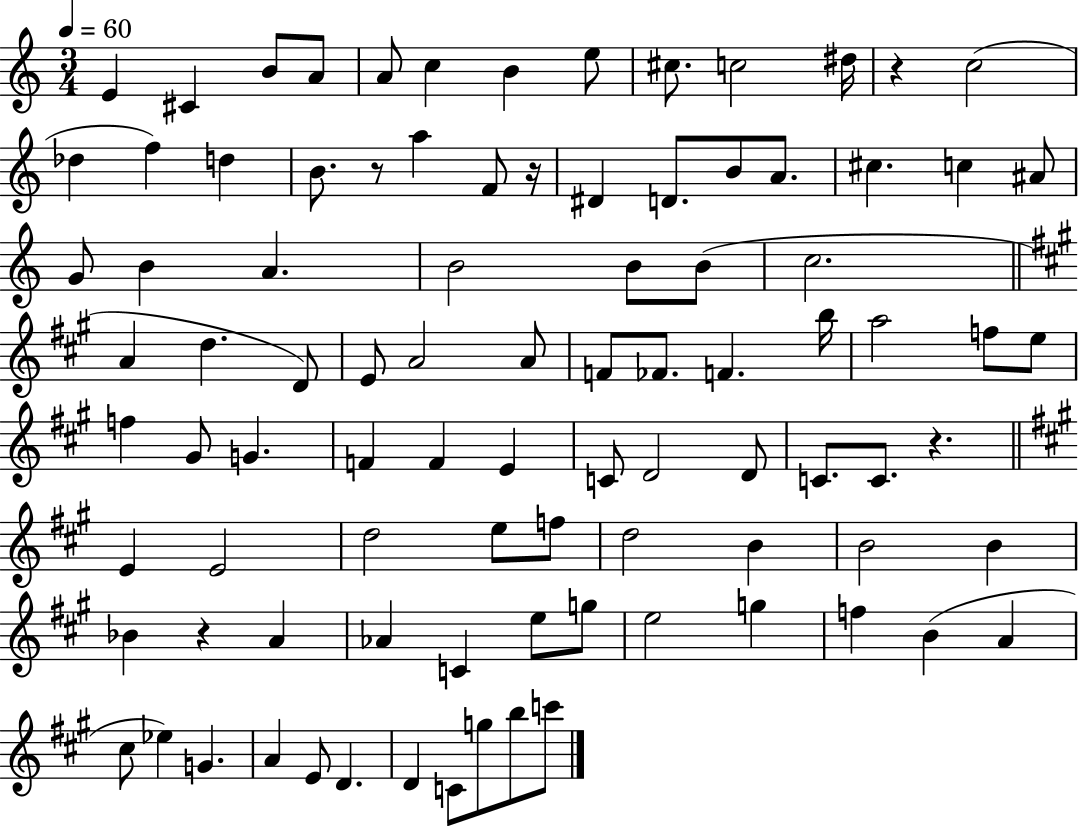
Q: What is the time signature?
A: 3/4